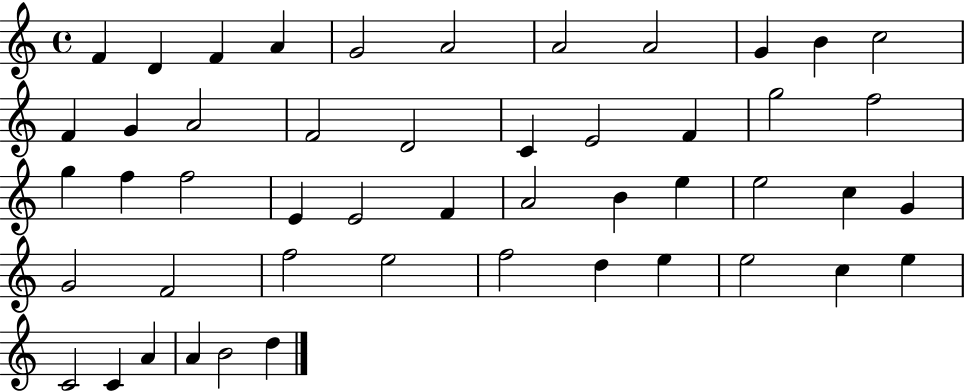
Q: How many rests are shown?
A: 0